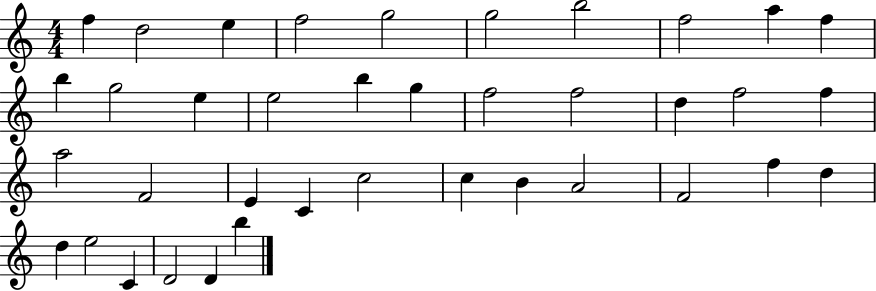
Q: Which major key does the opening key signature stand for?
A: C major